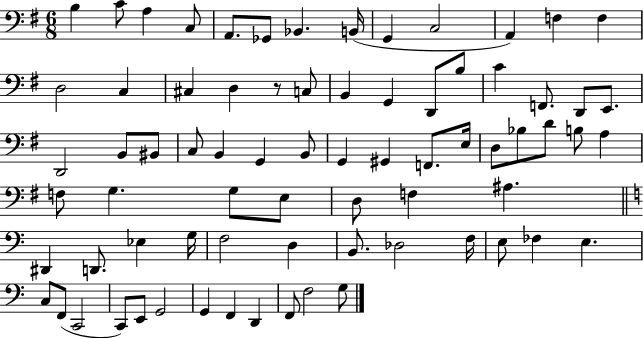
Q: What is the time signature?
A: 6/8